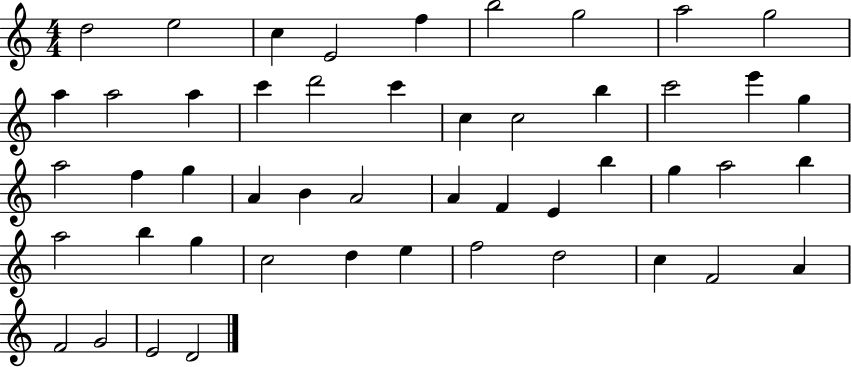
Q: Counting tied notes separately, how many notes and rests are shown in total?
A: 49